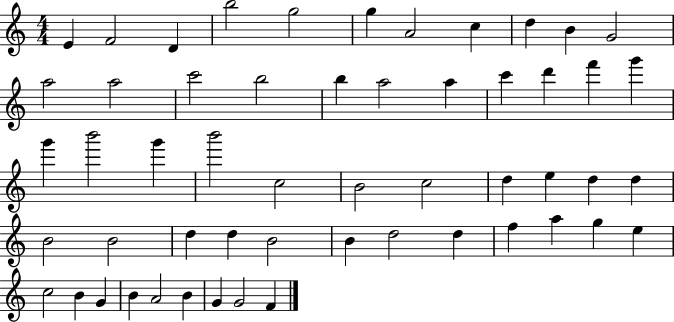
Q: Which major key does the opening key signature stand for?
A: C major